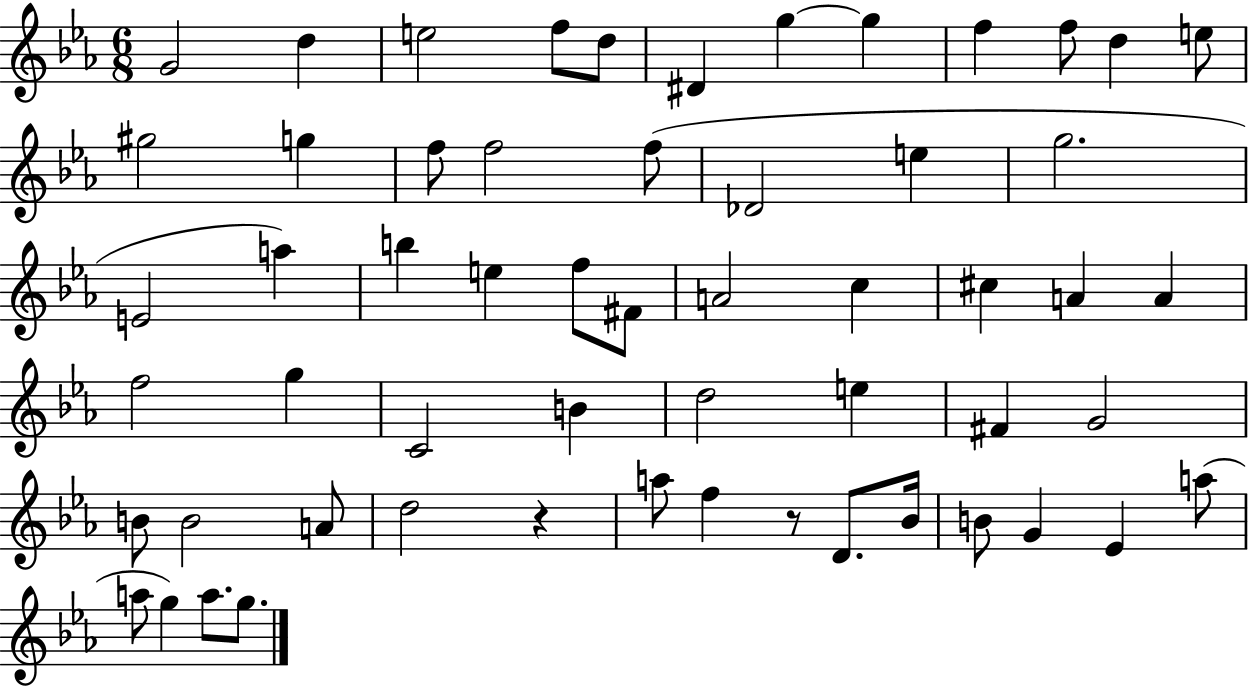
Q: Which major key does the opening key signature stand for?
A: Eb major